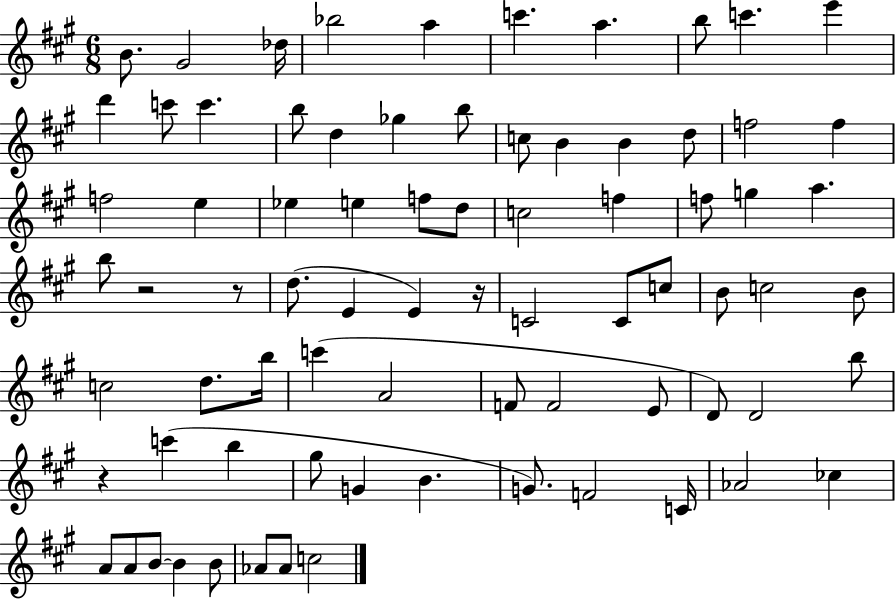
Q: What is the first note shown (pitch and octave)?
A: B4